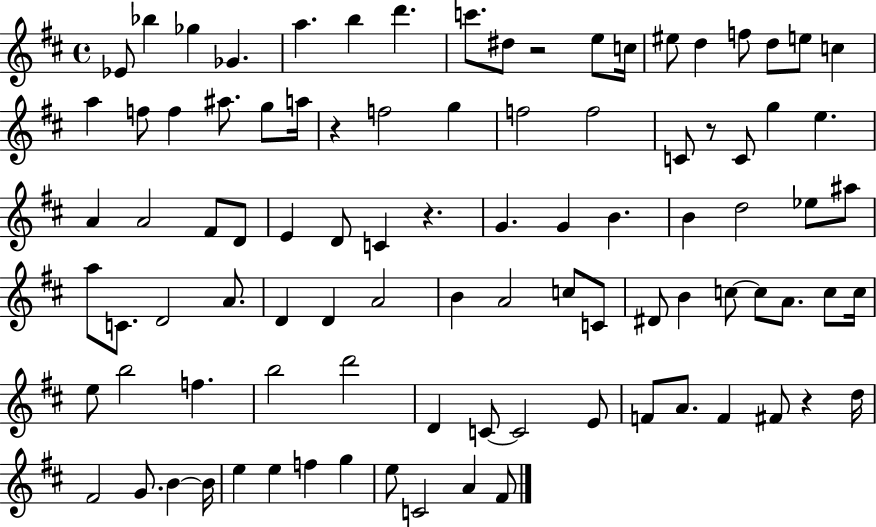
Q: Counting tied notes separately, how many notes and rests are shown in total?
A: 94